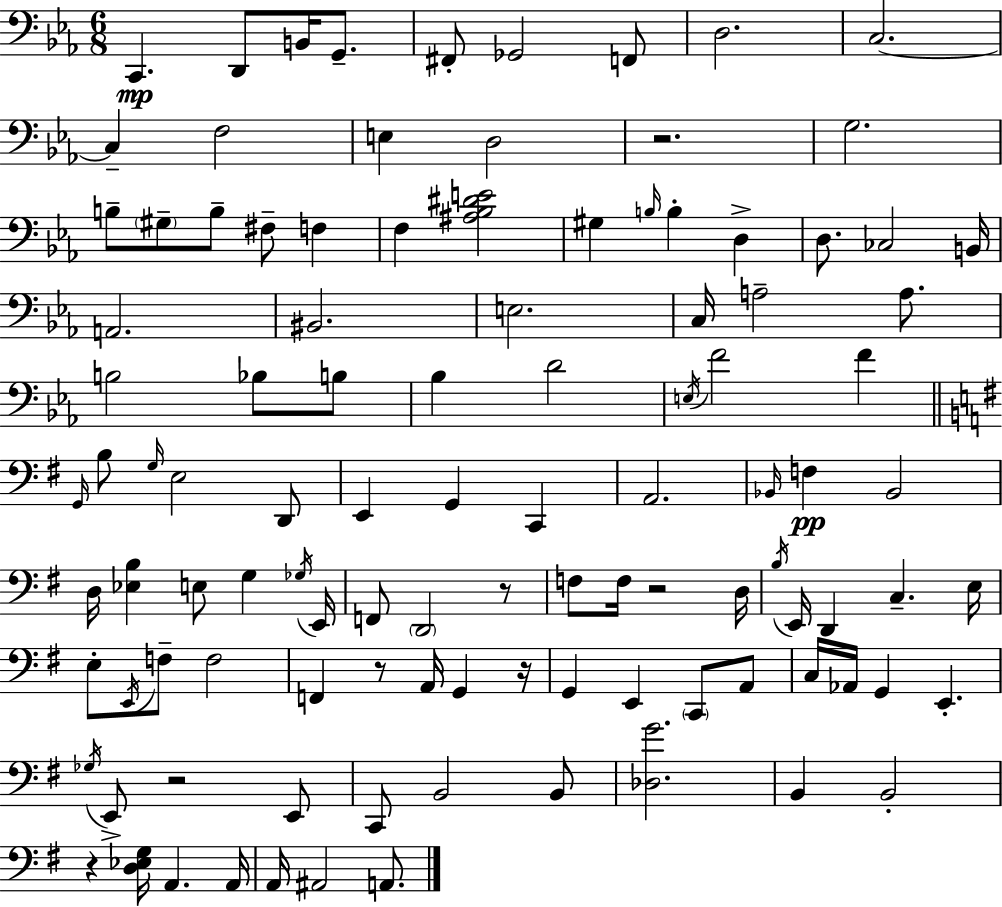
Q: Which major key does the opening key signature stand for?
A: Eb major